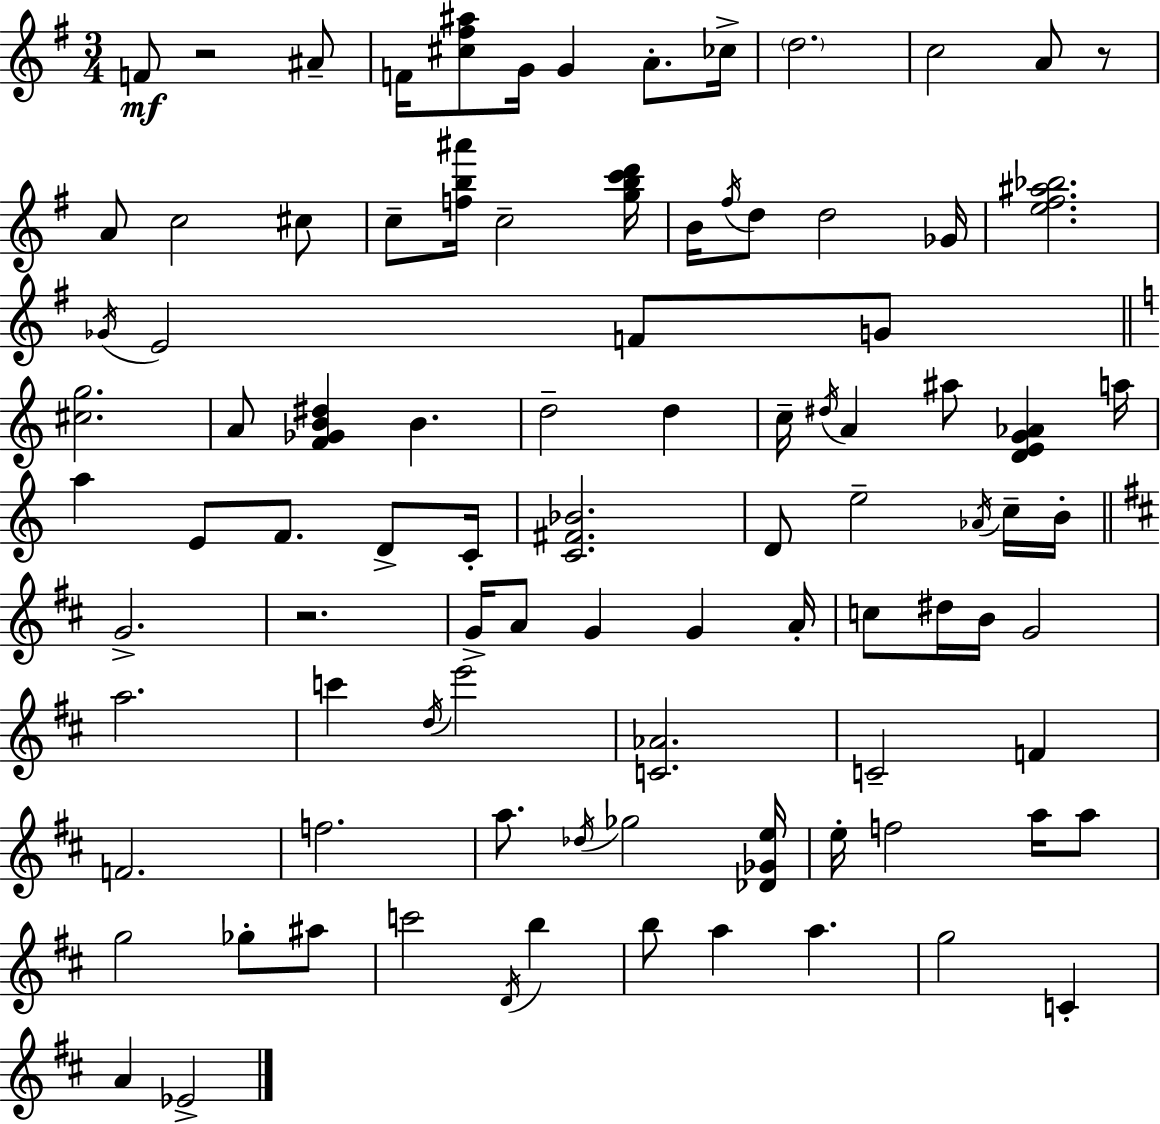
X:1
T:
M:3/4
L:1/8
K:G
!mf!=F z4 !tenuto!^A | =F/2 [^c^f^a] G/2 G2 .=A3/2 !accent!_c/2 | d6 | c4 A z |
A c4 ^c | !tenuto!c [=fb^a']/2 !tenuto!c4 [gbc'd']/2 | B/2 {/f/2} d d4 _G/2 | [ef^a_b]6 |
{/_G/2} E4 =F =G ||
K:C
[^cg]6 | A [F_GB^d]2 B3 | !tenuto!d4 d2 | !tenuto!c/2 {/^d/2} A2 ^a [=DEG_A]2 =a/2 |
a2 E F3/2 !accent!D .C/2 | [C^F_B]6 | D !tenuto!e4 {/_A/2} !tenuto!c/2 .B/2 ||
K:D
!accent!G6 | z6 | !accent!G/2 A G2 G2 .A/2 | =c ^d/2 B/2 G4 |
a6 | =c'2 {/d/2} e'4 | [=C_A]6 | !tenuto!=C4 =F2 |
=F6 | =f6 | a3/2 {/_d/2} _g4 [_D_Ge]/2 | .e/2 =f4 a/2 a |
g4 ._g ^a | =c'4 {/D/2} b2 | b a2 a3 | g4 .=C2 |
A2 !accent!_E4 |]